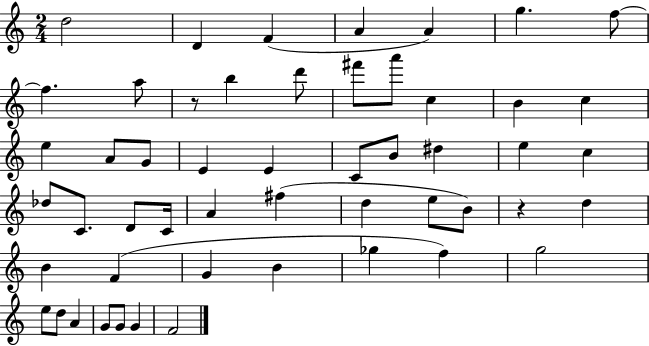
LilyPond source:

{
  \clef treble
  \numericTimeSignature
  \time 2/4
  \key c \major
  d''2 | d'4 f'4( | a'4 a'4) | g''4. f''8~ | \break f''4. a''8 | r8 b''4 d'''8 | fis'''8 a'''8 c''4 | b'4 c''4 | \break e''4 a'8 g'8 | e'4 e'4 | c'8 b'8 dis''4 | e''4 c''4 | \break des''8 c'8. d'8 c'16 | a'4 fis''4( | d''4 e''8 b'8) | r4 d''4 | \break b'4 f'4( | g'4 b'4 | ges''4 f''4) | g''2 | \break e''8 d''8 a'4 | g'8 g'8 g'4 | f'2 | \bar "|."
}